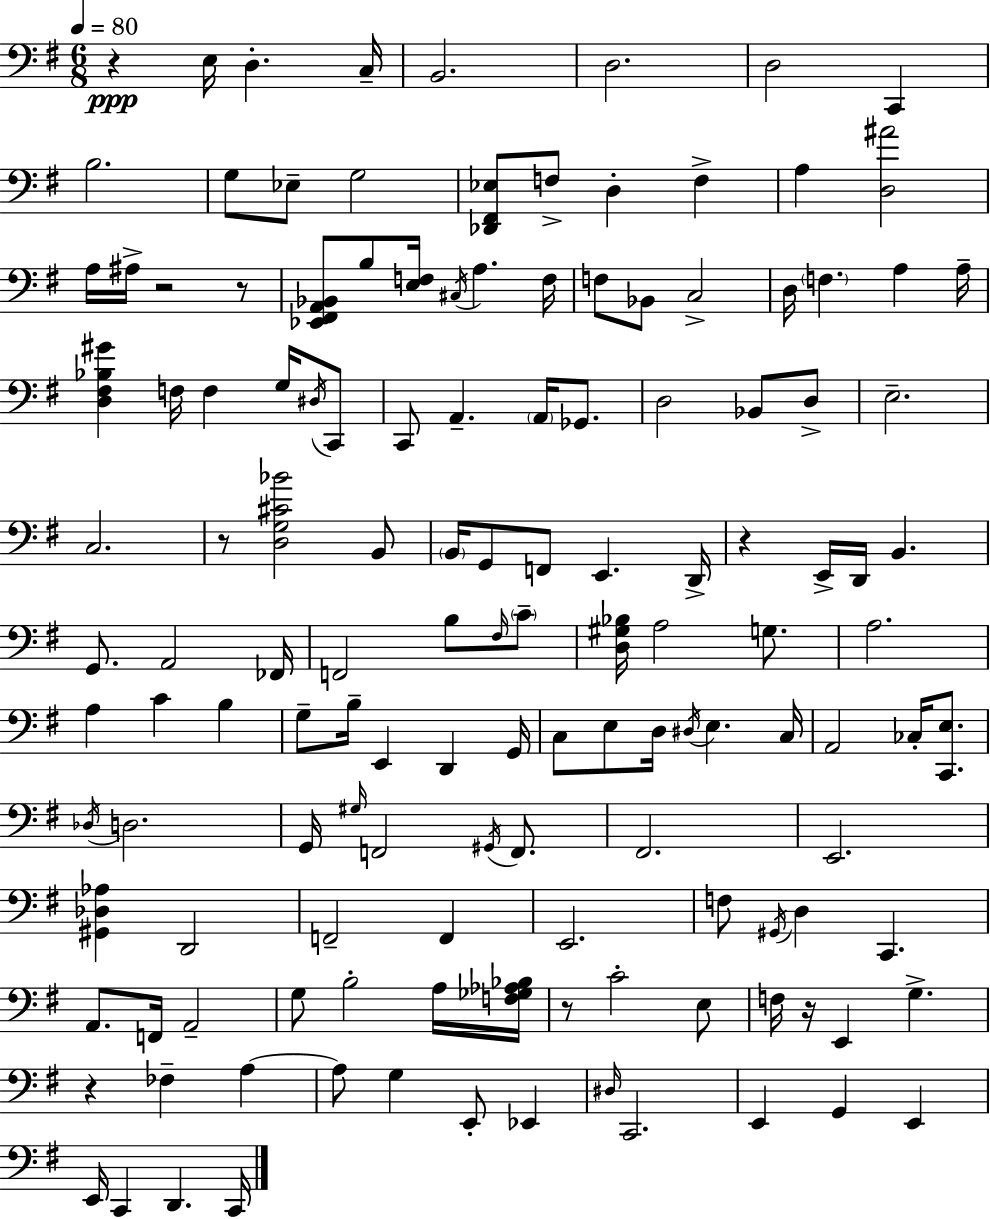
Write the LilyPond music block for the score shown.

{
  \clef bass
  \numericTimeSignature
  \time 6/8
  \key g \major
  \tempo 4 = 80
  r4\ppp e16 d4.-. c16-- | b,2. | d2. | d2 c,4 | \break b2. | g8 ees8-- g2 | <des, fis, ees>8 f8-> d4-. f4-> | a4 <d ais'>2 | \break a16 ais16-> r2 r8 | <ees, fis, a, bes,>8 b8 <e f>16 \acciaccatura { cis16 } a4. f16 | f8 bes,8 c2-> | d16 \parenthesize f4. a4 a16-- | \break <d fis bes gis'>4 f16 f4 g16 \acciaccatura { dis16 } c,8 | c,8 a,4.-- \parenthesize a,16 ges,8. | d2 bes,8 d8-> | e2.-- | \break c2. | r8 <d g cis' bes'>2 b,8 | \parenthesize b,16 g,8 f,8 e,4. d,16-> | r4 e,16-> d,16 b,4. | \break g,8. a,2 fes,16 | f,2 b8 \grace { fis16 } \parenthesize c'8-- | <d gis bes>16 a2 g8. | a2. | \break a4 c'4 b4 | g8-- b16-- e,4 d,4 g,16 | c8 e8 d16 \acciaccatura { dis16 } e4. c16 | a,2 ces16-. <c, e>8. | \break \acciaccatura { des16 } d2. | g,16 \grace { gis16 } f,2 \acciaccatura { gis,16 } f,8. | fis,2. | e,2. | \break <gis, des aes>4 d,2 | f,2-- f,4 | e,2. | f8 \acciaccatura { gis,16 } d4 c,4. | \break a,8. f,16 a,2-- | g8 b2-. a16 <f ges aes bes>16 | r8 c'2-. e8 | f16 r16 e,4 g4.-> | \break r4 fes4-- a4~ | a8 g4 e,8-. ees,4 | \grace { dis16 } c,2. | e,4 g,4 e,4 | \break e,16 c,4 d,4. c,16 | \bar "|."
}